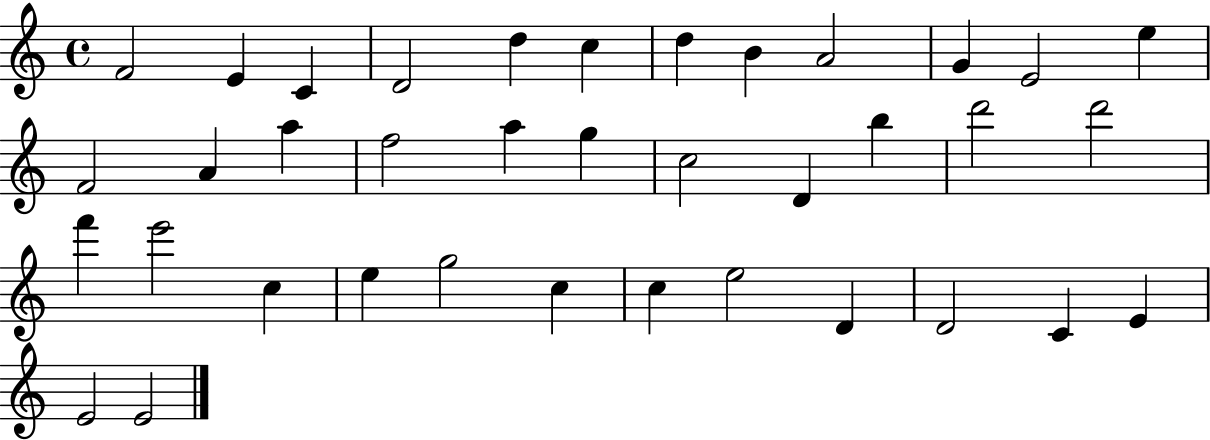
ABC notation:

X:1
T:
M:C
L:1/8
K:C
F4 E2 C2 | D4 d2 c2 | d2 B2 A4 | G2 E4 e2 |
F4 A2 a2 | f4 a2 g2 | c4 D2 b2 | d'4 d'4 |
f'2 e'4 c2 | e2 g4 c2 | c2 e4 D2 | D4 C2 E2 |
E4 E4 |]